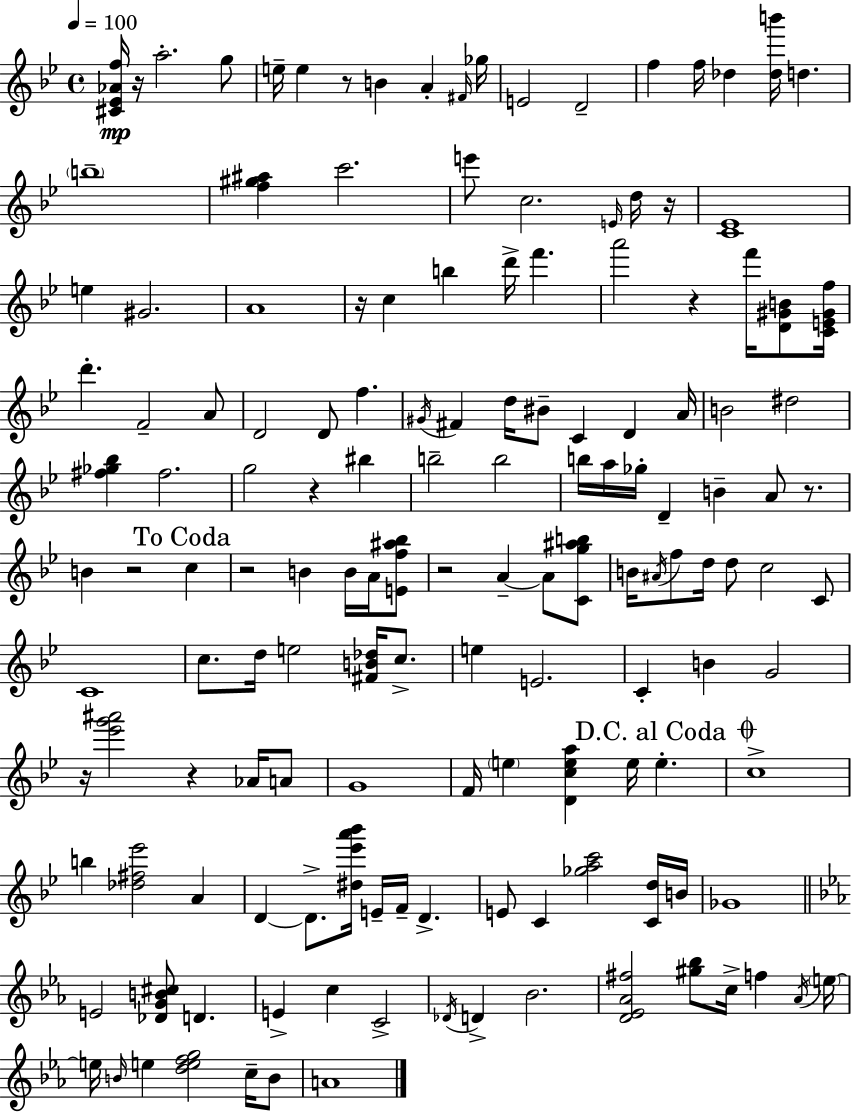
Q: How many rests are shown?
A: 12